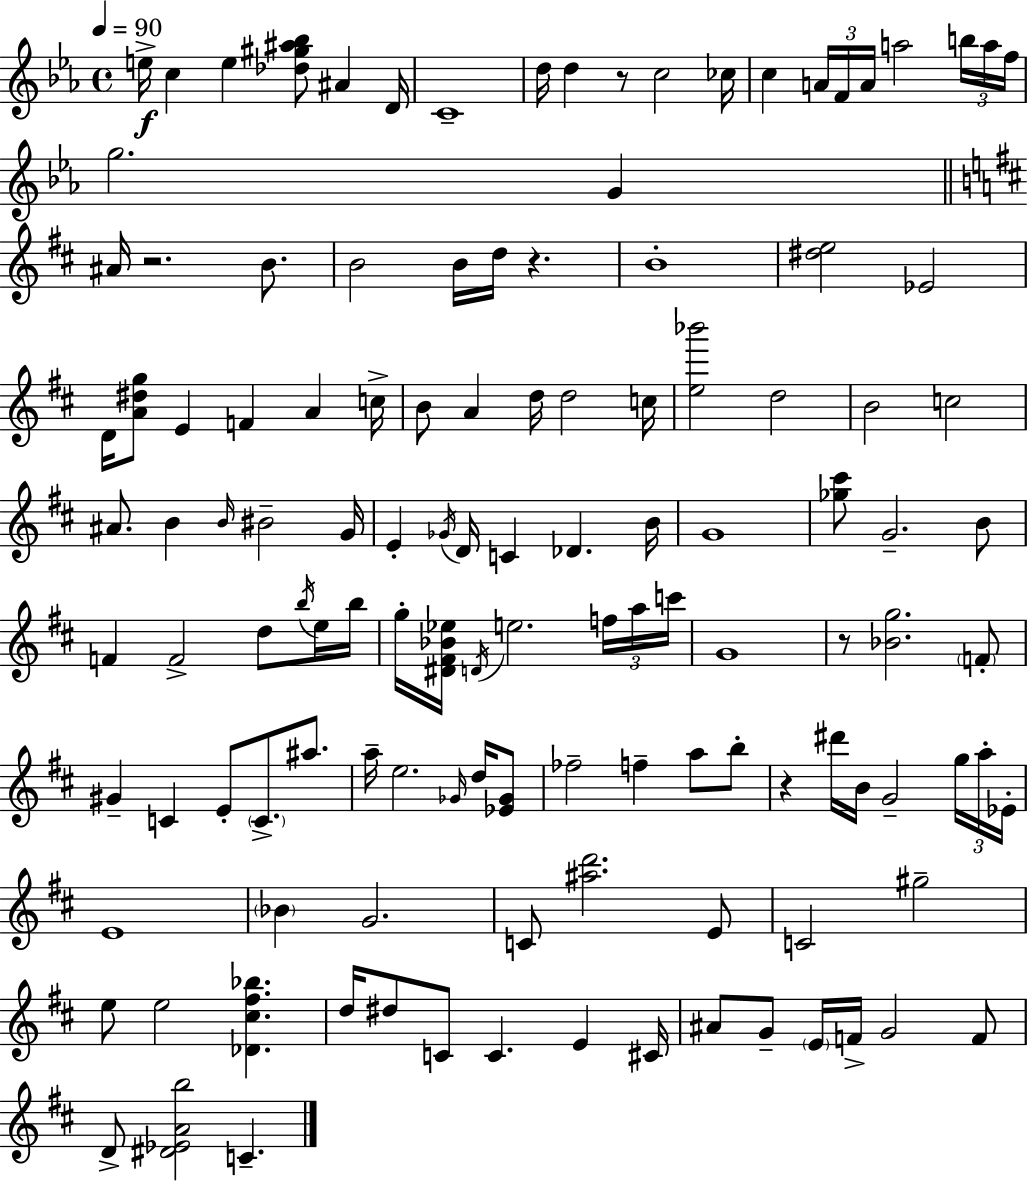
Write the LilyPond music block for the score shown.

{
  \clef treble
  \time 4/4
  \defaultTimeSignature
  \key ees \major
  \tempo 4 = 90
  e''16->\f c''4 e''4 <des'' gis'' ais'' bes''>8 ais'4 d'16 | c'1-- | d''16 d''4 r8 c''2 ces''16 | c''4 \tuplet 3/2 { a'16 f'16 a'16 } a''2 \tuplet 3/2 { b''16 a''16 f''16 } | \break g''2. g'4 | \bar "||" \break \key d \major ais'16 r2. b'8. | b'2 b'16 d''16 r4. | b'1-. | <dis'' e''>2 ees'2 | \break d'16 <a' dis'' g''>8 e'4 f'4 a'4 c''16-> | b'8 a'4 d''16 d''2 c''16 | <e'' bes'''>2 d''2 | b'2 c''2 | \break ais'8. b'4 \grace { b'16 } bis'2-- g'16 | e'4-. \acciaccatura { ges'16 } d'16 c'4 des'4. b'16 | g'1 | <ges'' cis'''>8 g'2.-- b'8 | \break f'4 f'2-> d''8 \acciaccatura { b''16 } e''16 b''16 | g''16-. <dis' fis' bes' ees''>16 \acciaccatura { d'16 } e''2. \tuplet 3/2 { f''16 a''16 c'''16 } | g'1 | r8 <bes' g''>2. \parenthesize f'8-. | \break gis'4-- c'4 e'8-. \parenthesize c'8.-> ais''8. | a''16-- e''2. \grace { ges'16 } d''16 <ees' ges'>8 | fes''2-- f''4-- a''8 b''8-. | r4 dis'''16 b'16 g'2-- \tuplet 3/2 { g''16 a''16-. ees'16-. } | \break e'1 | \parenthesize bes'4 g'2. | c'8 <ais'' d'''>2. e'8 | c'2 gis''2-- | \break e''8 e''2 <des' cis'' fis'' bes''>4. | d''16 dis''8 c'8 c'4. e'4 cis'16 | ais'8 g'8-- \parenthesize e'16 f'16-> g'2 f'8 | d'8-> <dis' ees' a' b''>2 c'4.-- | \break \bar "|."
}